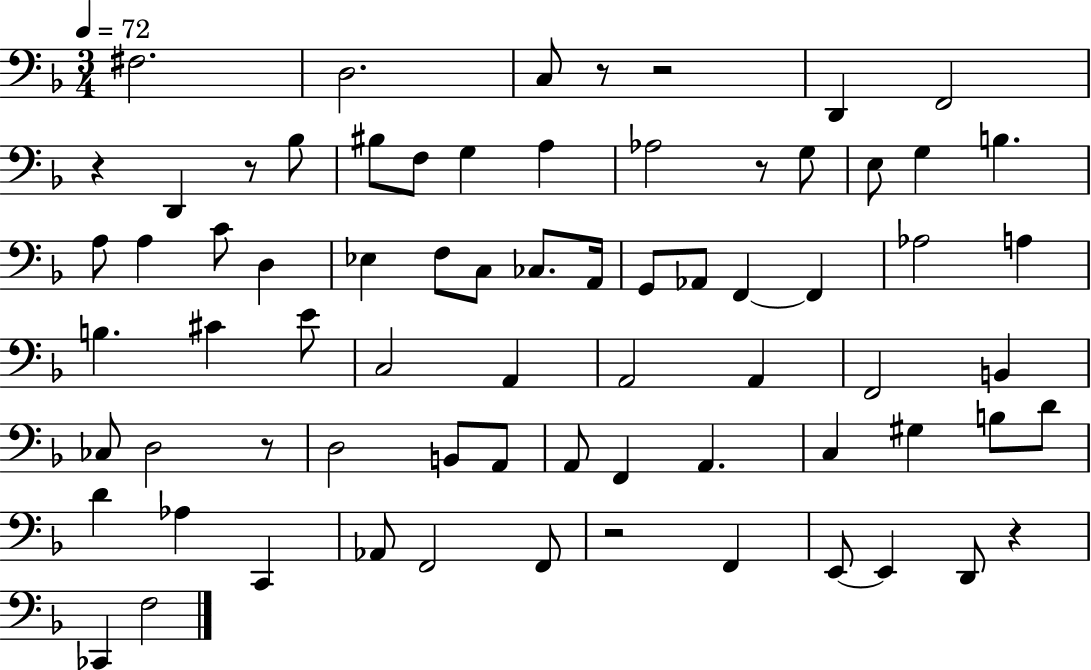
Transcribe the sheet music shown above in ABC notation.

X:1
T:
M:3/4
L:1/8
Q:1/4=72
K:F clef=bass
^F,6 | D,6 | C, z z4 | D,,2 F,,4 |
z2 D,,2 z B, | ^B, F, G,2 A,2 | _A,4 z G, | E, G,2 =B,3 |
A, A,2 C D,2 | _E,2 F, C, _C,3/2 A,,/2 | G,, _A,, F,,2- F,,2 | _A,4 =A,2 |
=B,3 ^C2 E | C,4 A,,2 | A,,4 A,,2 | F,,4 =B,,2 |
_C, D,4 z | D,4 =B,, A,, | A,, F,,2 A,,3 | C,2 ^G,2 =B, D |
D2 _A,2 C,,2 | _A,, F,,4 F,, | z4 F,,2 | E,,- E,,2 D,, z2 |
_C,,2 F,4 |]